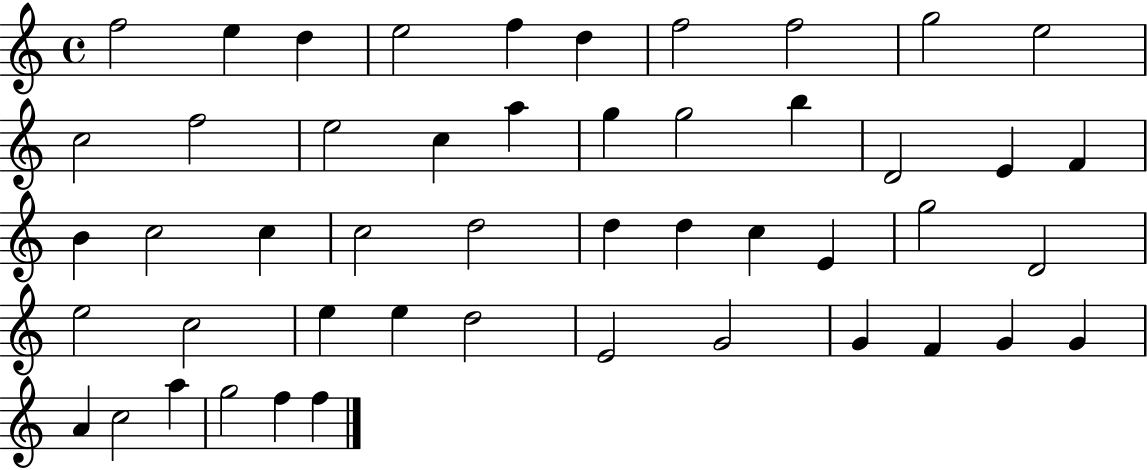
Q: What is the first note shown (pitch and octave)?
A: F5